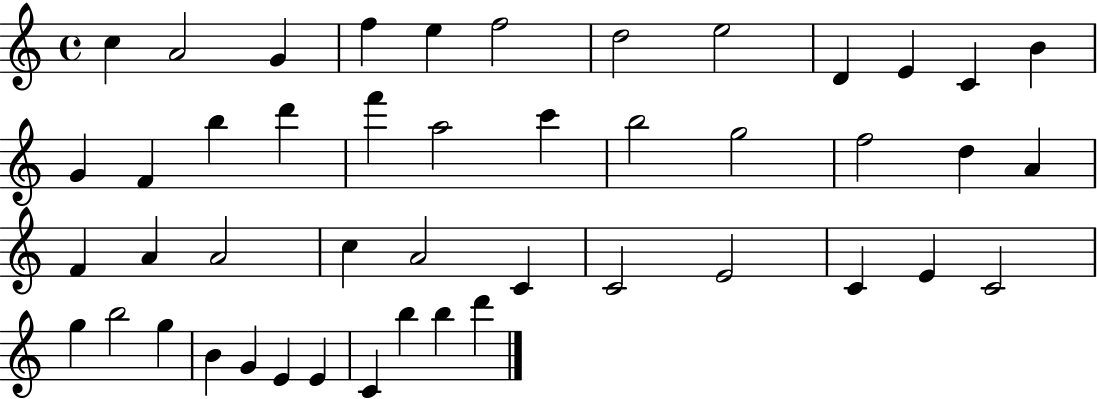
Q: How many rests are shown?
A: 0